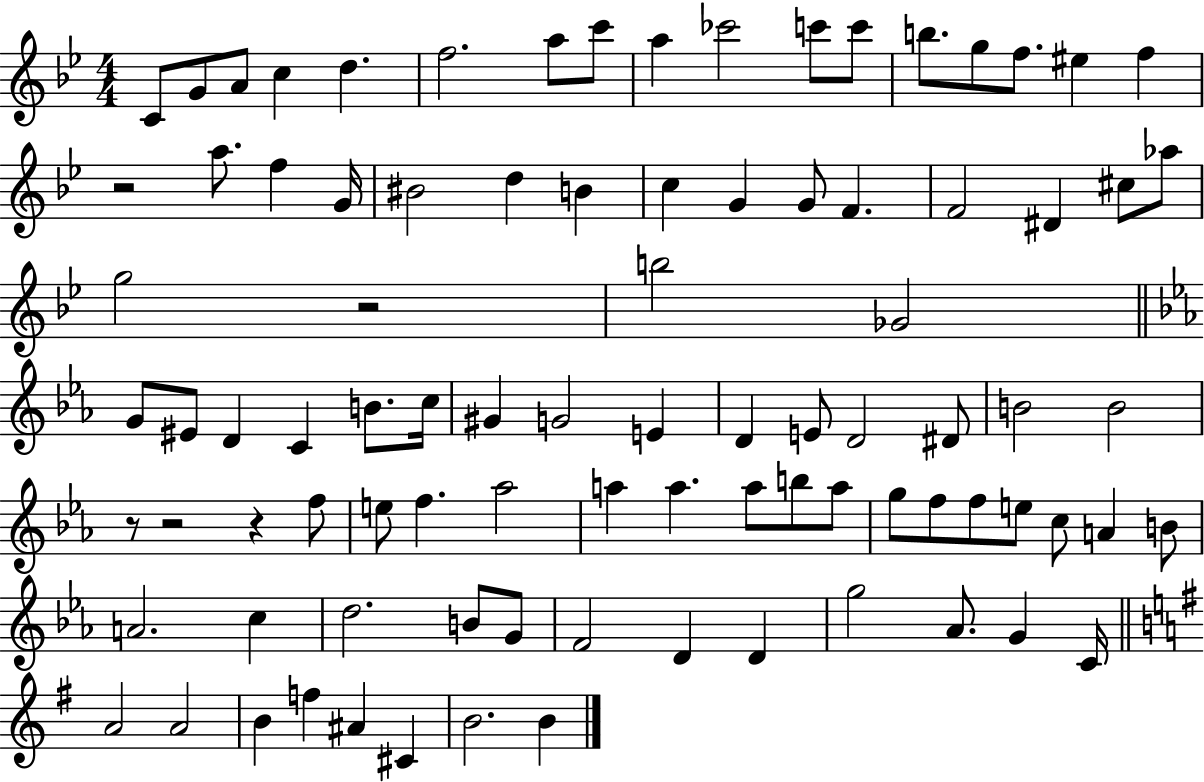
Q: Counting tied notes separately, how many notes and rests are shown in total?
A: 90